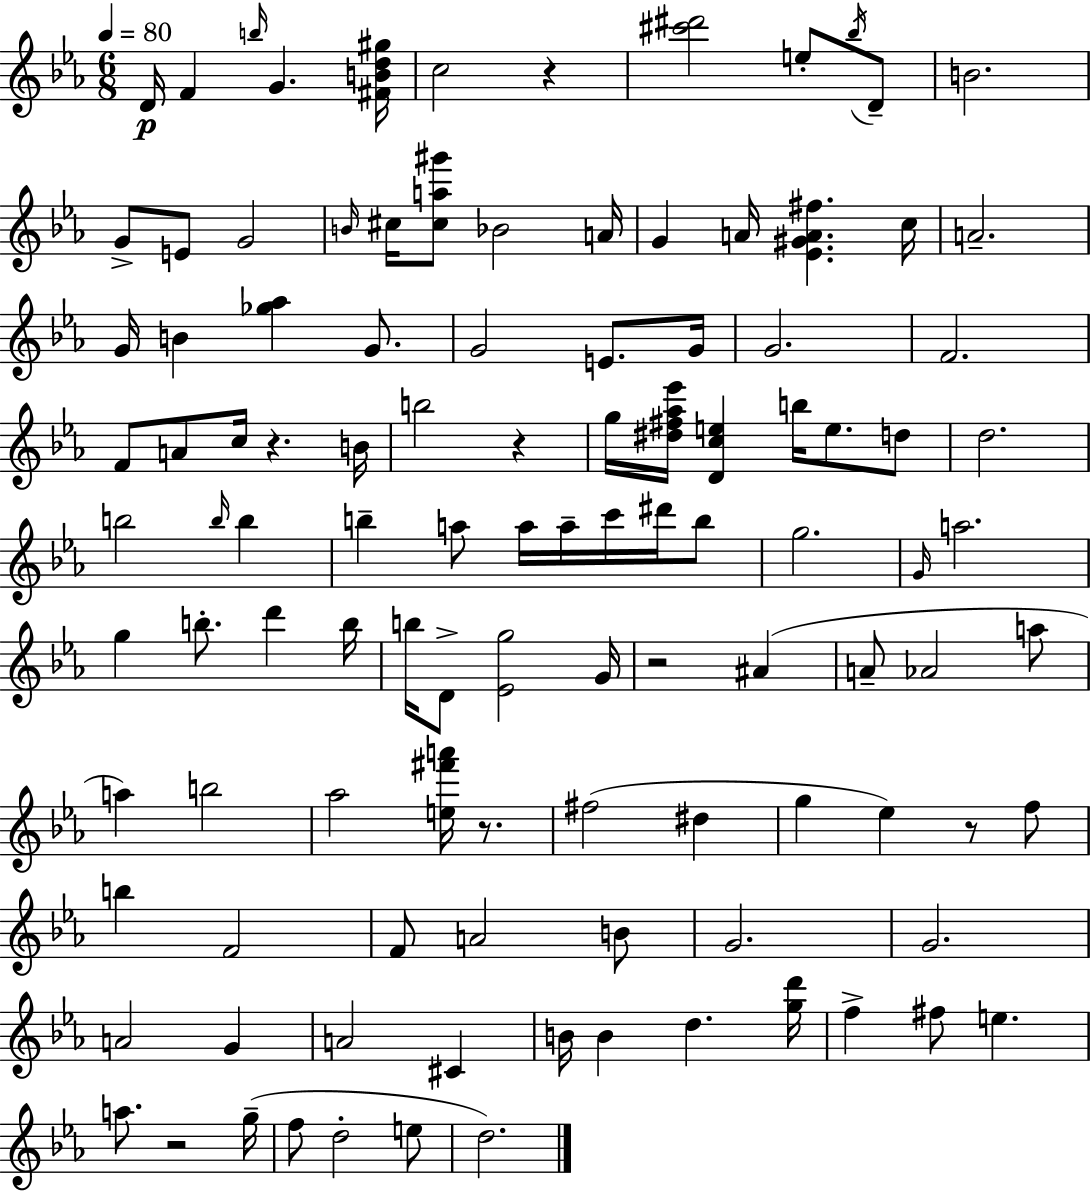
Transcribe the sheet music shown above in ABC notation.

X:1
T:
M:6/8
L:1/8
Q:1/4=80
K:Cm
!p!D/2 F2 {=b/2} G3 [^F=Bd^g]/2 | c4 z2 | [^c'^d']4 .=e {/b/2} !tenuto!=D | =B6 |
!accent!G =E G4 | {=B/2} ^c/2 [^c=a^g'] _B4 =A/2 | G2 =A/2 [E^G=A^f]3 c/2 | !tenuto!=A6 |
G/2 =B2 [_ga]2 =G3/2 | G4 =E3/2 G/2 | G6 | F6 |
F =A c/2 z3 =B/2 | =b4 z2 | g/2 [^d^fae']/2 [=Dc=e]2 =b/2 =e3/2 =d | d6 |
=b4 {=b/2} =b2 | !tenuto!=b2 =a =a/2 !tenuto!=a/2 c'/2 ^d'/2 =b | g6 | {G/2} =a6 |
g2 .=b3/2 d'2 =b/2 | =b/2 !accent!D [Eg]4 G/2 | z4 (^A2 | !tenuto!=A _A4 =a |
=a2) =b4 | a4 [=e^f'=a']/2 z3/2 | (^f4 ^d2 | g2 e2) z f |
=b2 F4 | F =A4 =B | G6 | G6 |
=A4 G2 | =A4 ^C2 | =B/2 =B2 d3 [gd']/2 | !accent!f2 ^f =e3 |
=a3/2 z4 (!tenuto!g/2 | f .d4 =e | d6) |]